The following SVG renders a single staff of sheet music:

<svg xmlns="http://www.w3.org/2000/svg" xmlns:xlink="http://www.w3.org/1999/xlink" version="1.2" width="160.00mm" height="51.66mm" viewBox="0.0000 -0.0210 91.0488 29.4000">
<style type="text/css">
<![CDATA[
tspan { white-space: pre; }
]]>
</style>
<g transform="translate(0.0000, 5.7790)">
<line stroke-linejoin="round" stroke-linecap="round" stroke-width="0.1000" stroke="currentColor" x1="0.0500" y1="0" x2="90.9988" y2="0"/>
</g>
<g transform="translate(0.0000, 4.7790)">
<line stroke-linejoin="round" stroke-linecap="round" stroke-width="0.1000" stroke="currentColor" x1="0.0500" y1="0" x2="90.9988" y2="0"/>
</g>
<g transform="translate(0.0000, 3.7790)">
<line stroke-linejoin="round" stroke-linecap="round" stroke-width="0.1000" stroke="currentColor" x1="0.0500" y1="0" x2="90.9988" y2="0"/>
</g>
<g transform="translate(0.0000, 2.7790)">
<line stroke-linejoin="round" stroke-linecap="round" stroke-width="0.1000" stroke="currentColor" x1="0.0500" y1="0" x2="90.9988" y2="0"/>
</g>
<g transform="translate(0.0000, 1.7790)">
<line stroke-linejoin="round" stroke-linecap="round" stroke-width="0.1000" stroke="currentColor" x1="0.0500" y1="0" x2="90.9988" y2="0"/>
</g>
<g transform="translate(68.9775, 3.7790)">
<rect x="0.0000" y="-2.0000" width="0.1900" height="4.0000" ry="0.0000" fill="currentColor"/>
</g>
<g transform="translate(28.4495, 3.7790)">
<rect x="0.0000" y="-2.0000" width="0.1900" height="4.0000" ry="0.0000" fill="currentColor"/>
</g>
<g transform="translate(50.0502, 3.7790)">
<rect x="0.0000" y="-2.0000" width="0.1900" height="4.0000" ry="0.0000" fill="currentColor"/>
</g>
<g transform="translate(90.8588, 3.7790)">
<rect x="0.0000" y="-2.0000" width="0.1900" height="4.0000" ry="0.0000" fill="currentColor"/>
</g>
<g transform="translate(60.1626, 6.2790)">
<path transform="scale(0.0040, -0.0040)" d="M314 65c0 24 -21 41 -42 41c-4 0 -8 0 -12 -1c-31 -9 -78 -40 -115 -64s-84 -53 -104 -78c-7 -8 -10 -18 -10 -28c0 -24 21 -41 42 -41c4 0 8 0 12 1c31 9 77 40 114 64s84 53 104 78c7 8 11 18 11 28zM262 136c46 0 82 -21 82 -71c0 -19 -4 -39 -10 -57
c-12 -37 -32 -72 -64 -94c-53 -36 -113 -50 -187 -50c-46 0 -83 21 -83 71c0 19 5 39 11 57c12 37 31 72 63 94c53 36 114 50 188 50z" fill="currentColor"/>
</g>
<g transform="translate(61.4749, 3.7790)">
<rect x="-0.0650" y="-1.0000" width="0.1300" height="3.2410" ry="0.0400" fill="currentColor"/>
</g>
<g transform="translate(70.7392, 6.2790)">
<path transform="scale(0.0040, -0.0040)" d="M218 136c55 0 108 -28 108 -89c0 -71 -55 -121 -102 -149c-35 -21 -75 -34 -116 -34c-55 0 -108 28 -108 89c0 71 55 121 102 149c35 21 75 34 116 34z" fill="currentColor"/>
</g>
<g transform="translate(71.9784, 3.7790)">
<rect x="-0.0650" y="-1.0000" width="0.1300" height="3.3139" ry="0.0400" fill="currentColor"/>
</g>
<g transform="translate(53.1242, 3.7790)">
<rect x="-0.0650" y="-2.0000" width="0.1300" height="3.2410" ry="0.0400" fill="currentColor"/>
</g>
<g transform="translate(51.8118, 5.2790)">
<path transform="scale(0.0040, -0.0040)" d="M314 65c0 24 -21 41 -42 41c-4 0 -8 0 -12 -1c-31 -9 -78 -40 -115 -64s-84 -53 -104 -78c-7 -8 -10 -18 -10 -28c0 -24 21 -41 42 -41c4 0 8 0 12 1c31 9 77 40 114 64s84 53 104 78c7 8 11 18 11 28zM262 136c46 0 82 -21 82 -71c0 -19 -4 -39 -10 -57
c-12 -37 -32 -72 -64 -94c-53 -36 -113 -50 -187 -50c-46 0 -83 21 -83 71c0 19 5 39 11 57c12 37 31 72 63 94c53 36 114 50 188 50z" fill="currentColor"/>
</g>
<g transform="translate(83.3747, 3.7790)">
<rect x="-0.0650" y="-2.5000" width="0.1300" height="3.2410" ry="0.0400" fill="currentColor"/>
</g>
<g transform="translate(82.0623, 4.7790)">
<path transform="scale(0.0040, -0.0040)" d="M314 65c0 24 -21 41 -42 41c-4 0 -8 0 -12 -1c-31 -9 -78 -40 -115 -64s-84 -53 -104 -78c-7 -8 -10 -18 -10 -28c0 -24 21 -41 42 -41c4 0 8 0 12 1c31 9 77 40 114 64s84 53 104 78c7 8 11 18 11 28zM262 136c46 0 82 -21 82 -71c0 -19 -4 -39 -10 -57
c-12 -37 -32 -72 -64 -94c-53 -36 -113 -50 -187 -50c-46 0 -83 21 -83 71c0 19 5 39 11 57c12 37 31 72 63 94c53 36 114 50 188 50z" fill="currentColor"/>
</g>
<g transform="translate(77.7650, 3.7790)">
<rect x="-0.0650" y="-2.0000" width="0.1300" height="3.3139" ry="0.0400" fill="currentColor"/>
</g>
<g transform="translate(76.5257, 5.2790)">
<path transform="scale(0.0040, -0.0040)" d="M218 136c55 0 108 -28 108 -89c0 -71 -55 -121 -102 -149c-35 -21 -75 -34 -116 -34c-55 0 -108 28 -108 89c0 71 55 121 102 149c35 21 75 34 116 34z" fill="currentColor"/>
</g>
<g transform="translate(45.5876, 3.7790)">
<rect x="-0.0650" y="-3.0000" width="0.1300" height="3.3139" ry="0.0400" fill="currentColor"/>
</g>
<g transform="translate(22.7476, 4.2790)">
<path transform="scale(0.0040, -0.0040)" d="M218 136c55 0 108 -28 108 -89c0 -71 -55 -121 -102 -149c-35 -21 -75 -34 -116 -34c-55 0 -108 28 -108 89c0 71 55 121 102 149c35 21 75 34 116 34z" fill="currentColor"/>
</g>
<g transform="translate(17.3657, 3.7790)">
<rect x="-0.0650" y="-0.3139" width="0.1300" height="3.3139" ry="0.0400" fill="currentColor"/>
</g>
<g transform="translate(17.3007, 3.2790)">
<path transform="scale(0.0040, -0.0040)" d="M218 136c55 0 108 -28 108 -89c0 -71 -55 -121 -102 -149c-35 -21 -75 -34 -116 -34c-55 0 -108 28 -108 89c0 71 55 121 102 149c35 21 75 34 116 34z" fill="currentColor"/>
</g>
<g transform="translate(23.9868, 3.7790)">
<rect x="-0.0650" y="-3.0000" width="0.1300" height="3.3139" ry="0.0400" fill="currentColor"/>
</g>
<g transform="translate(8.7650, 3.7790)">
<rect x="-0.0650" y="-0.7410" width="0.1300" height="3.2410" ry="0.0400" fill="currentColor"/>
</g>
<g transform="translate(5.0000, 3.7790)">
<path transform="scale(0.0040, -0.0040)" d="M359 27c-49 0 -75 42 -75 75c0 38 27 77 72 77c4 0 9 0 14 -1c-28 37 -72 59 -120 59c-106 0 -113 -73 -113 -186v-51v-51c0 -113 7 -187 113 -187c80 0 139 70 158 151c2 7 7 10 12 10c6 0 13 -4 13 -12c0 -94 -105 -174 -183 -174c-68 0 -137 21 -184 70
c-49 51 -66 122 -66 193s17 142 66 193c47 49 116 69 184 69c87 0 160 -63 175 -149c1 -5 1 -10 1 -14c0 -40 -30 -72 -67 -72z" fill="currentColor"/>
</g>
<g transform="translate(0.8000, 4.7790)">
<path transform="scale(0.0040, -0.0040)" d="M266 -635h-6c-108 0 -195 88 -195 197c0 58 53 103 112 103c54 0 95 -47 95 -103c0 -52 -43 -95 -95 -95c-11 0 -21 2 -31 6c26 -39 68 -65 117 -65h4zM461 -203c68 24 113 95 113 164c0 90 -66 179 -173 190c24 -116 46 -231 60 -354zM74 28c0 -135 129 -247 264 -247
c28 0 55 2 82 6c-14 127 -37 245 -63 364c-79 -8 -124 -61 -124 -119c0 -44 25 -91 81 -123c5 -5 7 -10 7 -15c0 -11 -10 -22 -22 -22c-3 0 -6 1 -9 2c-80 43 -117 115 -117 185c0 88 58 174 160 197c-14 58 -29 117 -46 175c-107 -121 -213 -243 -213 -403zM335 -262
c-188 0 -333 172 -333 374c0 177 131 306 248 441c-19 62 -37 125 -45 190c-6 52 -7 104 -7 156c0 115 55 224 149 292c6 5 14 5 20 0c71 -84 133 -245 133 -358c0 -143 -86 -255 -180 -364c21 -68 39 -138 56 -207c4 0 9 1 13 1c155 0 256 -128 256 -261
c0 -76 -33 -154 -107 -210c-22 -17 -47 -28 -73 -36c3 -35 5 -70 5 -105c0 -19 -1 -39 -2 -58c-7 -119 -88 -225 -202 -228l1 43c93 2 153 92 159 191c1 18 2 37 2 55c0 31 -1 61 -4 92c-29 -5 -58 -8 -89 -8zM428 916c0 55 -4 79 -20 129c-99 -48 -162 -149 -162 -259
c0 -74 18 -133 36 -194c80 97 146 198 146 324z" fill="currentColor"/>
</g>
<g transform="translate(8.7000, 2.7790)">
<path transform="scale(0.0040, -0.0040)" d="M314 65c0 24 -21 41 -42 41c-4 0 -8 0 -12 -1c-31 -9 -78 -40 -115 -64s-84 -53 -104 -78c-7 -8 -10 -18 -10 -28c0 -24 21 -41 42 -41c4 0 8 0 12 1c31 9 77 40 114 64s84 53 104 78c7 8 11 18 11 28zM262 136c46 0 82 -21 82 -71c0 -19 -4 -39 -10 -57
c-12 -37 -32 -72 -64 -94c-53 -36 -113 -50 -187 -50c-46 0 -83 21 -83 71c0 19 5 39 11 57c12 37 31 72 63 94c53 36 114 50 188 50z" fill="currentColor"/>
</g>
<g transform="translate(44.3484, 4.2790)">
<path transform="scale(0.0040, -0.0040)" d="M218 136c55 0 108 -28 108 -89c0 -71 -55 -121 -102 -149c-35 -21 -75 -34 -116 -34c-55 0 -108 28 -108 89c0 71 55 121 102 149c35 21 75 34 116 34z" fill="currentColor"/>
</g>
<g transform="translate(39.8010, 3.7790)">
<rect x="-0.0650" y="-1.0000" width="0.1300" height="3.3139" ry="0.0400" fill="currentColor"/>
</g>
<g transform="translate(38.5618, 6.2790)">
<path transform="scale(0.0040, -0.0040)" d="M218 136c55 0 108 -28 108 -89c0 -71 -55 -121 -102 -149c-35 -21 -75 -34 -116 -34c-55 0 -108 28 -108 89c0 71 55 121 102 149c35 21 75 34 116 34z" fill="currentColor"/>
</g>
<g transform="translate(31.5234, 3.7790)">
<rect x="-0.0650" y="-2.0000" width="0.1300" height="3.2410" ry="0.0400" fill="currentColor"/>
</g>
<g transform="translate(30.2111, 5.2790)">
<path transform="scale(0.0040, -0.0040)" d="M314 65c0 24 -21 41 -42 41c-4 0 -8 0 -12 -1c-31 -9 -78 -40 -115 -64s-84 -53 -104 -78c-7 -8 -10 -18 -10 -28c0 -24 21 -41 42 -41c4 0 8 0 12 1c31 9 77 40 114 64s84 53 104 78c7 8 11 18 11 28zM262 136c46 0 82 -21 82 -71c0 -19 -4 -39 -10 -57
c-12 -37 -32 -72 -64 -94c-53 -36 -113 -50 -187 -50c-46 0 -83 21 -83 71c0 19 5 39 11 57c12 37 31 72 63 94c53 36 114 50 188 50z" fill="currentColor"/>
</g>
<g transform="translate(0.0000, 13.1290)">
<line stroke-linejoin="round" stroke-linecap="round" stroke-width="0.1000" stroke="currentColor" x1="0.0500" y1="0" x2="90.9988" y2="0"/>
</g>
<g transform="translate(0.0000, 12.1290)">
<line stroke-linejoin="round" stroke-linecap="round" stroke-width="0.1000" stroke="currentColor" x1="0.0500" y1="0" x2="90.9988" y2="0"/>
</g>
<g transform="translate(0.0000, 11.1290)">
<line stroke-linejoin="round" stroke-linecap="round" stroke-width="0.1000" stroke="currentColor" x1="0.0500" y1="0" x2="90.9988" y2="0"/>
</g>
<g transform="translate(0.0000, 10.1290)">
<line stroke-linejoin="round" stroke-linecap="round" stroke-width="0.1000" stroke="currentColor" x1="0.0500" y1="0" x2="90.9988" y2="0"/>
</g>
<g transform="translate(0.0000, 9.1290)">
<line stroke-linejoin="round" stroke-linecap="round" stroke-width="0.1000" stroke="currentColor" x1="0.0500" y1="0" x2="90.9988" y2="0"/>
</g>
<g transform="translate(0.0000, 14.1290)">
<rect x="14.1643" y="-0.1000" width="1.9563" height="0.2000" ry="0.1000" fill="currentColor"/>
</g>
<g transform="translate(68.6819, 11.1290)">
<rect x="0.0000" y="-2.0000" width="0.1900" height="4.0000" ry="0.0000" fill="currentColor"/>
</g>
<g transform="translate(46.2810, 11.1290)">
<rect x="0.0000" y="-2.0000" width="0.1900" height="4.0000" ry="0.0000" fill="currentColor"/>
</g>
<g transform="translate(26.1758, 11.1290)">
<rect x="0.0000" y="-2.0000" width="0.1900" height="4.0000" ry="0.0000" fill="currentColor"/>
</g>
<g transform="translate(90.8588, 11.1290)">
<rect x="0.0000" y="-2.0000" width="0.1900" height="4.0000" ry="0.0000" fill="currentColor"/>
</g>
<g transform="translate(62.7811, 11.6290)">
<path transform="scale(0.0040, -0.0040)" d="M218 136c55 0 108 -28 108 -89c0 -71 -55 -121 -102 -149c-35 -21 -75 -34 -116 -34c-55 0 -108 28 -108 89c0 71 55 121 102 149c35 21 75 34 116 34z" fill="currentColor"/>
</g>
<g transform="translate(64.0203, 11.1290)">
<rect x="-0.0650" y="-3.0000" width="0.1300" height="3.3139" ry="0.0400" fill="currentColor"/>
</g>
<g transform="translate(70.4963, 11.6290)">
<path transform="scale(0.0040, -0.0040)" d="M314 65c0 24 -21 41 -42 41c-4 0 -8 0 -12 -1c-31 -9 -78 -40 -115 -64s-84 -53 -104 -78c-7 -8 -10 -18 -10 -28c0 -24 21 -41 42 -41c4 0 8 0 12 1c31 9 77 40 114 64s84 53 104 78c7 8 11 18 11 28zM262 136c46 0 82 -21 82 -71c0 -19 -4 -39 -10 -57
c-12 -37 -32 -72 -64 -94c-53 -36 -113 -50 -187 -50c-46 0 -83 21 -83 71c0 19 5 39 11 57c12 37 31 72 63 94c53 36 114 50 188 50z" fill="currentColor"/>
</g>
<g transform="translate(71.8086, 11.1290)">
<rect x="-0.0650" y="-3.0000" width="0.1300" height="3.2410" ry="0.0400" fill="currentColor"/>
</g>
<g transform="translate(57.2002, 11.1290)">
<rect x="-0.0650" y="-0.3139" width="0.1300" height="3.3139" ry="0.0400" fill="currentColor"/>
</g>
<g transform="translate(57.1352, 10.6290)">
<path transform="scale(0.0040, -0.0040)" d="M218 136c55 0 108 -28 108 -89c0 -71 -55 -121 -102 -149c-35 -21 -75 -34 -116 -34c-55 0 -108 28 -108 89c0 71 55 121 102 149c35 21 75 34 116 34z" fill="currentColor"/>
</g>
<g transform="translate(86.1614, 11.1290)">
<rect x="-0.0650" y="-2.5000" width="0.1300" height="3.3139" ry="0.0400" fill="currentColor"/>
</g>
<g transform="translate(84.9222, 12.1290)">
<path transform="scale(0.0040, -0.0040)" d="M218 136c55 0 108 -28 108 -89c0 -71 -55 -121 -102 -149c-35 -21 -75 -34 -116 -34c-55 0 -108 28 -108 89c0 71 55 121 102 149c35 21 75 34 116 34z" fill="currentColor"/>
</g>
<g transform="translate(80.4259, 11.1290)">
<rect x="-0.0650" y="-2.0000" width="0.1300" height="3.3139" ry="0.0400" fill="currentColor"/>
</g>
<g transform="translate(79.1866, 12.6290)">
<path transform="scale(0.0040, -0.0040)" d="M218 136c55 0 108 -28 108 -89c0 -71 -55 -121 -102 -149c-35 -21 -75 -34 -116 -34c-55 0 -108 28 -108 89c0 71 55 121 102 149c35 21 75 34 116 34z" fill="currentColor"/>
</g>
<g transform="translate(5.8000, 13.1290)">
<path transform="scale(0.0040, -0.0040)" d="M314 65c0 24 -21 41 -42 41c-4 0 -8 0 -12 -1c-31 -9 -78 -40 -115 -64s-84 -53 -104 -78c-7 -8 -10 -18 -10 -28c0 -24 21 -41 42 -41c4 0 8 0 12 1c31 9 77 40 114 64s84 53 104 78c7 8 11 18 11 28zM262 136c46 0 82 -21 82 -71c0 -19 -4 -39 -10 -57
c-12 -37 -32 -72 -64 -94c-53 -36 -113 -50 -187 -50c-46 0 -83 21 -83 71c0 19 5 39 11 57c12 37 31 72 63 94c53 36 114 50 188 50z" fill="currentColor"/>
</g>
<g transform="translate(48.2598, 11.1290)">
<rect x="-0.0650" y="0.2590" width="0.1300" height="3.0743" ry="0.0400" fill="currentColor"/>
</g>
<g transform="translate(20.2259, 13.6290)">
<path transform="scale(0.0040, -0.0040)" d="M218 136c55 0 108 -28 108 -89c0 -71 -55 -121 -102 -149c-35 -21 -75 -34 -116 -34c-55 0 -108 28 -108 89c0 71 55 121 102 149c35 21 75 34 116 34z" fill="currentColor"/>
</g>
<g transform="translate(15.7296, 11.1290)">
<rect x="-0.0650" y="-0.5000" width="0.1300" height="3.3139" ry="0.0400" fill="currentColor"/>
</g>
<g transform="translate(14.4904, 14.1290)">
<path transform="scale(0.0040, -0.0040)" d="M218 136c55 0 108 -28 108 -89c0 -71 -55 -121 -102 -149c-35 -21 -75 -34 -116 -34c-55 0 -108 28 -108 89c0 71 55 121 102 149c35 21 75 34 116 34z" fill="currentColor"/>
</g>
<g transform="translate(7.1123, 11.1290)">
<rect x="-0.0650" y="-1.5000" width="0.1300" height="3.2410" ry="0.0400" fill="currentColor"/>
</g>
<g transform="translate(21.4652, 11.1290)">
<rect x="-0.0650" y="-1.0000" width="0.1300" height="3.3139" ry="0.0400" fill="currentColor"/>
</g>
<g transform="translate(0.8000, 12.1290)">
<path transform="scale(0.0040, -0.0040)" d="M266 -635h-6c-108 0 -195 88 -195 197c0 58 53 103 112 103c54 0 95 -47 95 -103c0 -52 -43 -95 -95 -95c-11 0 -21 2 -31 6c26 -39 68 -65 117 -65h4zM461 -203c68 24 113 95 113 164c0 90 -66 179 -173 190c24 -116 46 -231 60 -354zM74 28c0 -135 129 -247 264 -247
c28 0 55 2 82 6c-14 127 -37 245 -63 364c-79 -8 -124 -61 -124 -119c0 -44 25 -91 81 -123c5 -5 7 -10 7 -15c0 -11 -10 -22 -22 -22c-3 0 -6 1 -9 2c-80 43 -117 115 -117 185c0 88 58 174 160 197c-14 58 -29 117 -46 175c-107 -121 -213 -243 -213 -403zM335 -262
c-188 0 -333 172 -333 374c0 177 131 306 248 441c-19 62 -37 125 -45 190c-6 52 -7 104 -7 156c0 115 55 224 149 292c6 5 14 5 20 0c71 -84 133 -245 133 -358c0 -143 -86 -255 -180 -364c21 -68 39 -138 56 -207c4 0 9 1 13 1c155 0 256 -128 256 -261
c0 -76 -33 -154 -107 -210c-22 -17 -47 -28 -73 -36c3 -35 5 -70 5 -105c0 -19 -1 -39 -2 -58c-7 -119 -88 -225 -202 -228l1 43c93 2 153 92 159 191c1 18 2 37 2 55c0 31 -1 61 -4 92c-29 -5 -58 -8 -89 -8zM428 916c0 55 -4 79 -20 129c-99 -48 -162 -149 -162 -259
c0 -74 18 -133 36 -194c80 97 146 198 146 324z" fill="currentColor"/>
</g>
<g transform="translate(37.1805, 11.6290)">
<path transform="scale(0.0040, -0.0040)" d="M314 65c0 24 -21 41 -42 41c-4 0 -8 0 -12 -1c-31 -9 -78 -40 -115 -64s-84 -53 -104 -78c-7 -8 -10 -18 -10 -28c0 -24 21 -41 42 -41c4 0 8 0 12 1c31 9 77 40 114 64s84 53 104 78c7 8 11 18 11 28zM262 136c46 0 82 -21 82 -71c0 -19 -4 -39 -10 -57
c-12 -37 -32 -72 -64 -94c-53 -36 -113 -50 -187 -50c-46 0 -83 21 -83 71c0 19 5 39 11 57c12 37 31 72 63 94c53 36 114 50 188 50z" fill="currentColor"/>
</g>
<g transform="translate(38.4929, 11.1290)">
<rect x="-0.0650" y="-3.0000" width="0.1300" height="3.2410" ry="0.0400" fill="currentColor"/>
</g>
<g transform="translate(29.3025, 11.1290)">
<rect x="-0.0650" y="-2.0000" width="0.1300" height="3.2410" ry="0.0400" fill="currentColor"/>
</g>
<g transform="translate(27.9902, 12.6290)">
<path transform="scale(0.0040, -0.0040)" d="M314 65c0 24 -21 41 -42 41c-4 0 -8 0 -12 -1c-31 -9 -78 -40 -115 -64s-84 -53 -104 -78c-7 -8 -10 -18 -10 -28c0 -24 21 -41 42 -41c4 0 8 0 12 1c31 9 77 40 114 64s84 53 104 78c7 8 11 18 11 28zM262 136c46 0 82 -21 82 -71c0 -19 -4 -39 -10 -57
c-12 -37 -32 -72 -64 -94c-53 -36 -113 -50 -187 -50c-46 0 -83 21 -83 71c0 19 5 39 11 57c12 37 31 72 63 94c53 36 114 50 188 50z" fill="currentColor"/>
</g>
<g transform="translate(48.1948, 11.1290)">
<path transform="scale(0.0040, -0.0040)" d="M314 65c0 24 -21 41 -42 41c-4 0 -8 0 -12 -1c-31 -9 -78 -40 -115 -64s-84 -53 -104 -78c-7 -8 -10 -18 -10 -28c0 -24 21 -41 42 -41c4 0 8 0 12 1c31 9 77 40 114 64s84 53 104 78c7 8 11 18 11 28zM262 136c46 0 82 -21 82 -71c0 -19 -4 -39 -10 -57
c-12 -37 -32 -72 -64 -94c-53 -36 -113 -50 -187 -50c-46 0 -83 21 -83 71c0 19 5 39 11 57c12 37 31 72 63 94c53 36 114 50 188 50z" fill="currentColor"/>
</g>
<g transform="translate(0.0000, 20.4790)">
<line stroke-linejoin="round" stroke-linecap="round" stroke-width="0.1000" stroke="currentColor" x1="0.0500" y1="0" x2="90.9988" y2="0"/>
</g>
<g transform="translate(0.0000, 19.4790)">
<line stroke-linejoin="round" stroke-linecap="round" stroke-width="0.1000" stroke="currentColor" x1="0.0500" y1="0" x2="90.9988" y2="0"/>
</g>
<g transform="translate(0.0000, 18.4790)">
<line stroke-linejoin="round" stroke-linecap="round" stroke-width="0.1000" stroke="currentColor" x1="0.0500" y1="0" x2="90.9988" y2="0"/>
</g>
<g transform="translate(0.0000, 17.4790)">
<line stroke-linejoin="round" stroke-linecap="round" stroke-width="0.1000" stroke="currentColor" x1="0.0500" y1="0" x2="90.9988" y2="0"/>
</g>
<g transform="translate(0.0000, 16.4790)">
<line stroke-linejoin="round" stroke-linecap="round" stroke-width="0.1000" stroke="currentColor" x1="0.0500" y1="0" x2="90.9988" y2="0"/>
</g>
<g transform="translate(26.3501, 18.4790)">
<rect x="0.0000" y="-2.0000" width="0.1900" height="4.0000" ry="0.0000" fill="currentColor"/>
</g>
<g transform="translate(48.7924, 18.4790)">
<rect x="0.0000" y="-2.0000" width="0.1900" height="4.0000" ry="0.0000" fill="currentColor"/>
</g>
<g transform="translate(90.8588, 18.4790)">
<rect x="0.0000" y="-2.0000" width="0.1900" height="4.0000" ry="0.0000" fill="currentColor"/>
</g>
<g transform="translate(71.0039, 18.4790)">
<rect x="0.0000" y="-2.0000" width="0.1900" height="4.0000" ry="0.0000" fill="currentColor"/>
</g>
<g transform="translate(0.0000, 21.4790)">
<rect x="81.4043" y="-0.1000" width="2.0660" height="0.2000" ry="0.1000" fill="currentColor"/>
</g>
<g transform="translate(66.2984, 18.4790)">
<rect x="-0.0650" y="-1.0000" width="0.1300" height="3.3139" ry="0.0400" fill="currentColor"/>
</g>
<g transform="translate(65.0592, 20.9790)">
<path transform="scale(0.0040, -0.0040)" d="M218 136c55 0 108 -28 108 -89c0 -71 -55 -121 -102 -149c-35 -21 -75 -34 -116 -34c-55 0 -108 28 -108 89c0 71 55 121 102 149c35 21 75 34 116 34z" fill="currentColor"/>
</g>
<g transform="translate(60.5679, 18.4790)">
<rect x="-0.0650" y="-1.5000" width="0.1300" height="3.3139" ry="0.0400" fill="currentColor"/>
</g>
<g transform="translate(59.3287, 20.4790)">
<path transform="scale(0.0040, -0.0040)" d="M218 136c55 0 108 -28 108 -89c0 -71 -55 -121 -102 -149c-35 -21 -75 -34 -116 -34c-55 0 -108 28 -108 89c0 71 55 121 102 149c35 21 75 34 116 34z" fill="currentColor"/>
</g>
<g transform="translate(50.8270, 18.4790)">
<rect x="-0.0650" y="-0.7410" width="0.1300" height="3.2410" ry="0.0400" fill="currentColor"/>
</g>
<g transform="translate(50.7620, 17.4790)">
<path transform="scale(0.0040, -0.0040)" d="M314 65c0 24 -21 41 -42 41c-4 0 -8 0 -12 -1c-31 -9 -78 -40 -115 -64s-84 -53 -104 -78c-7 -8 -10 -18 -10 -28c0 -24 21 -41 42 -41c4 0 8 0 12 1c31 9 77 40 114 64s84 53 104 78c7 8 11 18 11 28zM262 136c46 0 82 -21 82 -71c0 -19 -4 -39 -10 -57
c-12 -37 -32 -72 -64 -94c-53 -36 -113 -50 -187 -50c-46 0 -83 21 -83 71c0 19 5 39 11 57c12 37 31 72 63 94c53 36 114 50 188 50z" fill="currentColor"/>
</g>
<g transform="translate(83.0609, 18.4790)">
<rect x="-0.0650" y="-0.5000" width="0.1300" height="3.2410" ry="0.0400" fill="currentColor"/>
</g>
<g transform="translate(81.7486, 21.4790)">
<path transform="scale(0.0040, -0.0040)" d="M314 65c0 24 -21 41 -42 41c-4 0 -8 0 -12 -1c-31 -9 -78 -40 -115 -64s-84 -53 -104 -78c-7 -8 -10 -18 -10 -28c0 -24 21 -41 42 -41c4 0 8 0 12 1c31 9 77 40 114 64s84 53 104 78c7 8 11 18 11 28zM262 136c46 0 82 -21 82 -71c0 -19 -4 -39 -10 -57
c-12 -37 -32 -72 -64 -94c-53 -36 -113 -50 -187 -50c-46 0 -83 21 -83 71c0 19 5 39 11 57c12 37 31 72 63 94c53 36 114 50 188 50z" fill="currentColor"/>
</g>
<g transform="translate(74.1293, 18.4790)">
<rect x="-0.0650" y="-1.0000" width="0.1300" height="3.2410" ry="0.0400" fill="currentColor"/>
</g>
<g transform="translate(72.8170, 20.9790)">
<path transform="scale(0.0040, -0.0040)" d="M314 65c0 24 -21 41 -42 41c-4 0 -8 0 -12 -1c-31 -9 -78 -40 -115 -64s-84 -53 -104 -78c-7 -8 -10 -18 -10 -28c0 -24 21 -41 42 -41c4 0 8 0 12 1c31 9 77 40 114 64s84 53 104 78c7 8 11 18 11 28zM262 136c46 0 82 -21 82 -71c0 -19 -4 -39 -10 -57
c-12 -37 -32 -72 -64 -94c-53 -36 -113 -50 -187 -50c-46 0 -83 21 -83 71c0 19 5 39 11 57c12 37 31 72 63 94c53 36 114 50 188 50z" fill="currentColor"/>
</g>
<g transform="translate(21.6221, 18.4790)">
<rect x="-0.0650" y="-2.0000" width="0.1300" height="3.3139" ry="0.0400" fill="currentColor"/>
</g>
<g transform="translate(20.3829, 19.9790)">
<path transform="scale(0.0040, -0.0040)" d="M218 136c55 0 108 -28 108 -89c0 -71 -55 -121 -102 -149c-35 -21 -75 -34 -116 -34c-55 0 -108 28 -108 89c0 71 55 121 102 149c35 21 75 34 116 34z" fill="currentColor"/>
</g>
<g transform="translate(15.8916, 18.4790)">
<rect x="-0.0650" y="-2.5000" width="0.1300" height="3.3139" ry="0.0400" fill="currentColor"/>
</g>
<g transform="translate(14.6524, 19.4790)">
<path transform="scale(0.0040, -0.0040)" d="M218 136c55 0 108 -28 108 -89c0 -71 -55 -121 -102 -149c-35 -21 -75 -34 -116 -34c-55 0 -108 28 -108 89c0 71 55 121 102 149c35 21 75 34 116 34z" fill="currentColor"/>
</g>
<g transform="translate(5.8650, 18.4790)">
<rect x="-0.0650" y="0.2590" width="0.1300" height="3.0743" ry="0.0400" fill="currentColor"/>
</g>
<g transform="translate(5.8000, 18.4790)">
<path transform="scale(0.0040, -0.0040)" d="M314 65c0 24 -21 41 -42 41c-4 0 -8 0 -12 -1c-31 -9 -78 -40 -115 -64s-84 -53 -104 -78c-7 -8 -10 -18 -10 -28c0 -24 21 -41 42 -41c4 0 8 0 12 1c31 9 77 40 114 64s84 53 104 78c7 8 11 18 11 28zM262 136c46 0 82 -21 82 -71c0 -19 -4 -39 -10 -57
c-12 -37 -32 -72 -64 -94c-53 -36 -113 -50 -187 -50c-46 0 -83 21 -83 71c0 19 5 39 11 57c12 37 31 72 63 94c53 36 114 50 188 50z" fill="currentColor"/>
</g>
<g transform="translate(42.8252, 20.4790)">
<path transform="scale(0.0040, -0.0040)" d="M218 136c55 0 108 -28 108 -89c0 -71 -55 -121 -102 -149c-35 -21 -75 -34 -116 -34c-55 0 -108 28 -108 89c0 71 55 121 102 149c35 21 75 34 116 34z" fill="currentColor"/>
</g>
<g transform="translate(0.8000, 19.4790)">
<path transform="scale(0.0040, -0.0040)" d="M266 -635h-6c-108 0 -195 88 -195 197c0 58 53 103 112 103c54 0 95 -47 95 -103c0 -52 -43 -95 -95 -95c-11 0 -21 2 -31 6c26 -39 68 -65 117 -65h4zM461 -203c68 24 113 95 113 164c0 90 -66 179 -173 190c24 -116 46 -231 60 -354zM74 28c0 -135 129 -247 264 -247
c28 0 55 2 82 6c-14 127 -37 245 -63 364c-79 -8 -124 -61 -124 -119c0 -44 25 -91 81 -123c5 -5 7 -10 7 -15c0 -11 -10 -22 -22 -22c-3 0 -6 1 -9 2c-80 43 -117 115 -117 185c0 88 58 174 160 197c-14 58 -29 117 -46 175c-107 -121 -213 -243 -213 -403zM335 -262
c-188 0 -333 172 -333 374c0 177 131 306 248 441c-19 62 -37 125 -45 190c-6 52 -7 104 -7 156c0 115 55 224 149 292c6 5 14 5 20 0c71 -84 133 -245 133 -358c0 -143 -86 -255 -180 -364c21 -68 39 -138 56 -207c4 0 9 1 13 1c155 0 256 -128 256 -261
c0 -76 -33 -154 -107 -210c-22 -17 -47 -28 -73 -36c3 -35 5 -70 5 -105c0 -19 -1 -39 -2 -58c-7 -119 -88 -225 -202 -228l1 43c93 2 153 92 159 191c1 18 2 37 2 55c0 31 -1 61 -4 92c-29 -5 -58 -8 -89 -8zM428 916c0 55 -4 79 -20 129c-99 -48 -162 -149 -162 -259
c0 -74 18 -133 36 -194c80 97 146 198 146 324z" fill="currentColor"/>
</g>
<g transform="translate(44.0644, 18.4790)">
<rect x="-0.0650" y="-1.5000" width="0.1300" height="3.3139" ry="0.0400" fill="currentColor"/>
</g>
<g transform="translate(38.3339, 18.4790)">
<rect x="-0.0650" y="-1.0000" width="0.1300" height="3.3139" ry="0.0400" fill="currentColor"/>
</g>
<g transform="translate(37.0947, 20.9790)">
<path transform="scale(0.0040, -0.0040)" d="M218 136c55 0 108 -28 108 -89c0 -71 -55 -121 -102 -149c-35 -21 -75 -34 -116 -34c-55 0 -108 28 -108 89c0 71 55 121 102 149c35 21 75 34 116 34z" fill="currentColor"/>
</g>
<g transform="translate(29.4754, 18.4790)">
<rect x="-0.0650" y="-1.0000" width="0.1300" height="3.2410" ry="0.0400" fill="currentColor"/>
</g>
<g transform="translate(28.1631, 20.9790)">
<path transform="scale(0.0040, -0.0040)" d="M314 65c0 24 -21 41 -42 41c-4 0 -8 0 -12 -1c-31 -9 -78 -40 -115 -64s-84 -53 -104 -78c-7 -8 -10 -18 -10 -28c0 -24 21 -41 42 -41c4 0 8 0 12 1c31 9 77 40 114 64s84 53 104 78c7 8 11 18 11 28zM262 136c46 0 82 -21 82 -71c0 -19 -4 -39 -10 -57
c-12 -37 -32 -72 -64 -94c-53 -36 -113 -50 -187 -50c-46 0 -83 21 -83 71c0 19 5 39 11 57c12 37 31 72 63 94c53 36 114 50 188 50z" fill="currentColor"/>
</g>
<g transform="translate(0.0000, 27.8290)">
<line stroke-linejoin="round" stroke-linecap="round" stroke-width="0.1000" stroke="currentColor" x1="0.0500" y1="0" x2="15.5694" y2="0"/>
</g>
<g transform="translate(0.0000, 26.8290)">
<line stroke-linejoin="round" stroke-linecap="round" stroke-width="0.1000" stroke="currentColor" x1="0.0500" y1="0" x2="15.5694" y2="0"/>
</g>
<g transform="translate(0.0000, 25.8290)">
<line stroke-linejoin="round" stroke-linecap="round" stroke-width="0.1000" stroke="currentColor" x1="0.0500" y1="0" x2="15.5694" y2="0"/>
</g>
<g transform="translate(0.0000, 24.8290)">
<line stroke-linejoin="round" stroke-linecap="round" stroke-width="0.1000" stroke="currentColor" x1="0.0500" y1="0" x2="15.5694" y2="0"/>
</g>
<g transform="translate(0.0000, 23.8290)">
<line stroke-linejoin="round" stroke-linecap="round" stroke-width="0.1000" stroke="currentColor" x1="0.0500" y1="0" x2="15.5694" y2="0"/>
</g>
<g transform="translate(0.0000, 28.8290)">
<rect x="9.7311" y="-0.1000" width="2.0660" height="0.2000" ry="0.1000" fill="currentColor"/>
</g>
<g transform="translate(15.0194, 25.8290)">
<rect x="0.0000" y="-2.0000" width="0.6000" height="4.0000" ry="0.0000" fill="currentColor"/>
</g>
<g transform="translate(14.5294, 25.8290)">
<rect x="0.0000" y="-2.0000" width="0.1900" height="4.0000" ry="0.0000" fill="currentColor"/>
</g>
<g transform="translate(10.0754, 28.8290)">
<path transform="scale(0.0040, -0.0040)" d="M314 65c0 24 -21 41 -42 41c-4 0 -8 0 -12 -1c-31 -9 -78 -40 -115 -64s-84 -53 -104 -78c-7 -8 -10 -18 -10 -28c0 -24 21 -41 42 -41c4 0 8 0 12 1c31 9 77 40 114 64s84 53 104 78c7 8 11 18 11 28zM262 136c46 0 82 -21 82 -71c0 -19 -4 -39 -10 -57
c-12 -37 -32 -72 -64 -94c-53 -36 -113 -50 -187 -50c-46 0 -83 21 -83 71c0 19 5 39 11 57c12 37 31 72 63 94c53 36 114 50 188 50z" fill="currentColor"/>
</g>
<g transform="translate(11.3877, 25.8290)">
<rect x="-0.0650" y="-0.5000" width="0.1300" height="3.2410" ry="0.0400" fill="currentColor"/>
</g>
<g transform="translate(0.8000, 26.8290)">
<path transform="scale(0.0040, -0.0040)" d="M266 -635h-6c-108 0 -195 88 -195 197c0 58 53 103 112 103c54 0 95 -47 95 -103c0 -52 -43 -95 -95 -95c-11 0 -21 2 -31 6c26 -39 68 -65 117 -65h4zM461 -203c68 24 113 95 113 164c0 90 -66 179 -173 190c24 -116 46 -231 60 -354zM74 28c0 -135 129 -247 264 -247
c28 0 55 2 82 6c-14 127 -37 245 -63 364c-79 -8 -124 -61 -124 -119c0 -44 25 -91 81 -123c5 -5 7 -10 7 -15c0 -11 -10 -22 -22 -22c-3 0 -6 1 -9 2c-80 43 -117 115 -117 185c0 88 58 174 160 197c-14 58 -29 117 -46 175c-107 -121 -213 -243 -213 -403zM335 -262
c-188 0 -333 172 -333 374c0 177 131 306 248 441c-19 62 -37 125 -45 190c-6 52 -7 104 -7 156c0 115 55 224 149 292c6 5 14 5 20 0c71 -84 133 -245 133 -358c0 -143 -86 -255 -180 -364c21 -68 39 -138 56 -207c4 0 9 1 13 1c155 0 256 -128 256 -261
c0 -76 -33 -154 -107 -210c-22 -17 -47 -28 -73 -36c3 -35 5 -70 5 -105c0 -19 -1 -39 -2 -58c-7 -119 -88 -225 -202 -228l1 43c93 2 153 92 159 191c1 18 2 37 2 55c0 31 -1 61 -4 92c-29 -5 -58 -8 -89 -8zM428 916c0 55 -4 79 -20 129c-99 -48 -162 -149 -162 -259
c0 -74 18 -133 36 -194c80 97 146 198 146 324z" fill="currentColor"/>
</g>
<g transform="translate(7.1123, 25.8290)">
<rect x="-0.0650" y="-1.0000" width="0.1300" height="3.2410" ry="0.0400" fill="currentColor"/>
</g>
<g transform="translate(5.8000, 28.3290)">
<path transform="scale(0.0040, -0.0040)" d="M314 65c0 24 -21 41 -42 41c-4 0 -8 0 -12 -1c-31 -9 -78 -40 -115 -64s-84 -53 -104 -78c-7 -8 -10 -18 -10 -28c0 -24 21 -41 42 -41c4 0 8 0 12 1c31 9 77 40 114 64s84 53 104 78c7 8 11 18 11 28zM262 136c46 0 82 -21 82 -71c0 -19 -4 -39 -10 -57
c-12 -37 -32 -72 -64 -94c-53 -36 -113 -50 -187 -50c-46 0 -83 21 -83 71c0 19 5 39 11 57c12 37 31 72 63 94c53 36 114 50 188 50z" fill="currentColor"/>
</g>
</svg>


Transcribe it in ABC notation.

X:1
T:
M:C
L:1/8
K:C
d4 c2 A2 | F4 D2 A2 | F4 D4 | D2 F2 G4 |
E4 C2 D2 | F4 A4 | B4 c2 A2 | A4 F2 G2 |
B4 G2 F2 | D4 D2 E2 | d4 E2 D2 | D4 C4 |
D4 C4 |]